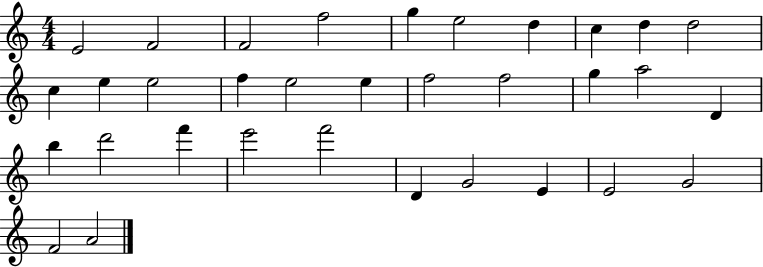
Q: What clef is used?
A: treble